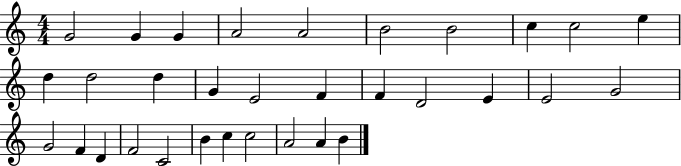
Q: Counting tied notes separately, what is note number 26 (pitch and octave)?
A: C4